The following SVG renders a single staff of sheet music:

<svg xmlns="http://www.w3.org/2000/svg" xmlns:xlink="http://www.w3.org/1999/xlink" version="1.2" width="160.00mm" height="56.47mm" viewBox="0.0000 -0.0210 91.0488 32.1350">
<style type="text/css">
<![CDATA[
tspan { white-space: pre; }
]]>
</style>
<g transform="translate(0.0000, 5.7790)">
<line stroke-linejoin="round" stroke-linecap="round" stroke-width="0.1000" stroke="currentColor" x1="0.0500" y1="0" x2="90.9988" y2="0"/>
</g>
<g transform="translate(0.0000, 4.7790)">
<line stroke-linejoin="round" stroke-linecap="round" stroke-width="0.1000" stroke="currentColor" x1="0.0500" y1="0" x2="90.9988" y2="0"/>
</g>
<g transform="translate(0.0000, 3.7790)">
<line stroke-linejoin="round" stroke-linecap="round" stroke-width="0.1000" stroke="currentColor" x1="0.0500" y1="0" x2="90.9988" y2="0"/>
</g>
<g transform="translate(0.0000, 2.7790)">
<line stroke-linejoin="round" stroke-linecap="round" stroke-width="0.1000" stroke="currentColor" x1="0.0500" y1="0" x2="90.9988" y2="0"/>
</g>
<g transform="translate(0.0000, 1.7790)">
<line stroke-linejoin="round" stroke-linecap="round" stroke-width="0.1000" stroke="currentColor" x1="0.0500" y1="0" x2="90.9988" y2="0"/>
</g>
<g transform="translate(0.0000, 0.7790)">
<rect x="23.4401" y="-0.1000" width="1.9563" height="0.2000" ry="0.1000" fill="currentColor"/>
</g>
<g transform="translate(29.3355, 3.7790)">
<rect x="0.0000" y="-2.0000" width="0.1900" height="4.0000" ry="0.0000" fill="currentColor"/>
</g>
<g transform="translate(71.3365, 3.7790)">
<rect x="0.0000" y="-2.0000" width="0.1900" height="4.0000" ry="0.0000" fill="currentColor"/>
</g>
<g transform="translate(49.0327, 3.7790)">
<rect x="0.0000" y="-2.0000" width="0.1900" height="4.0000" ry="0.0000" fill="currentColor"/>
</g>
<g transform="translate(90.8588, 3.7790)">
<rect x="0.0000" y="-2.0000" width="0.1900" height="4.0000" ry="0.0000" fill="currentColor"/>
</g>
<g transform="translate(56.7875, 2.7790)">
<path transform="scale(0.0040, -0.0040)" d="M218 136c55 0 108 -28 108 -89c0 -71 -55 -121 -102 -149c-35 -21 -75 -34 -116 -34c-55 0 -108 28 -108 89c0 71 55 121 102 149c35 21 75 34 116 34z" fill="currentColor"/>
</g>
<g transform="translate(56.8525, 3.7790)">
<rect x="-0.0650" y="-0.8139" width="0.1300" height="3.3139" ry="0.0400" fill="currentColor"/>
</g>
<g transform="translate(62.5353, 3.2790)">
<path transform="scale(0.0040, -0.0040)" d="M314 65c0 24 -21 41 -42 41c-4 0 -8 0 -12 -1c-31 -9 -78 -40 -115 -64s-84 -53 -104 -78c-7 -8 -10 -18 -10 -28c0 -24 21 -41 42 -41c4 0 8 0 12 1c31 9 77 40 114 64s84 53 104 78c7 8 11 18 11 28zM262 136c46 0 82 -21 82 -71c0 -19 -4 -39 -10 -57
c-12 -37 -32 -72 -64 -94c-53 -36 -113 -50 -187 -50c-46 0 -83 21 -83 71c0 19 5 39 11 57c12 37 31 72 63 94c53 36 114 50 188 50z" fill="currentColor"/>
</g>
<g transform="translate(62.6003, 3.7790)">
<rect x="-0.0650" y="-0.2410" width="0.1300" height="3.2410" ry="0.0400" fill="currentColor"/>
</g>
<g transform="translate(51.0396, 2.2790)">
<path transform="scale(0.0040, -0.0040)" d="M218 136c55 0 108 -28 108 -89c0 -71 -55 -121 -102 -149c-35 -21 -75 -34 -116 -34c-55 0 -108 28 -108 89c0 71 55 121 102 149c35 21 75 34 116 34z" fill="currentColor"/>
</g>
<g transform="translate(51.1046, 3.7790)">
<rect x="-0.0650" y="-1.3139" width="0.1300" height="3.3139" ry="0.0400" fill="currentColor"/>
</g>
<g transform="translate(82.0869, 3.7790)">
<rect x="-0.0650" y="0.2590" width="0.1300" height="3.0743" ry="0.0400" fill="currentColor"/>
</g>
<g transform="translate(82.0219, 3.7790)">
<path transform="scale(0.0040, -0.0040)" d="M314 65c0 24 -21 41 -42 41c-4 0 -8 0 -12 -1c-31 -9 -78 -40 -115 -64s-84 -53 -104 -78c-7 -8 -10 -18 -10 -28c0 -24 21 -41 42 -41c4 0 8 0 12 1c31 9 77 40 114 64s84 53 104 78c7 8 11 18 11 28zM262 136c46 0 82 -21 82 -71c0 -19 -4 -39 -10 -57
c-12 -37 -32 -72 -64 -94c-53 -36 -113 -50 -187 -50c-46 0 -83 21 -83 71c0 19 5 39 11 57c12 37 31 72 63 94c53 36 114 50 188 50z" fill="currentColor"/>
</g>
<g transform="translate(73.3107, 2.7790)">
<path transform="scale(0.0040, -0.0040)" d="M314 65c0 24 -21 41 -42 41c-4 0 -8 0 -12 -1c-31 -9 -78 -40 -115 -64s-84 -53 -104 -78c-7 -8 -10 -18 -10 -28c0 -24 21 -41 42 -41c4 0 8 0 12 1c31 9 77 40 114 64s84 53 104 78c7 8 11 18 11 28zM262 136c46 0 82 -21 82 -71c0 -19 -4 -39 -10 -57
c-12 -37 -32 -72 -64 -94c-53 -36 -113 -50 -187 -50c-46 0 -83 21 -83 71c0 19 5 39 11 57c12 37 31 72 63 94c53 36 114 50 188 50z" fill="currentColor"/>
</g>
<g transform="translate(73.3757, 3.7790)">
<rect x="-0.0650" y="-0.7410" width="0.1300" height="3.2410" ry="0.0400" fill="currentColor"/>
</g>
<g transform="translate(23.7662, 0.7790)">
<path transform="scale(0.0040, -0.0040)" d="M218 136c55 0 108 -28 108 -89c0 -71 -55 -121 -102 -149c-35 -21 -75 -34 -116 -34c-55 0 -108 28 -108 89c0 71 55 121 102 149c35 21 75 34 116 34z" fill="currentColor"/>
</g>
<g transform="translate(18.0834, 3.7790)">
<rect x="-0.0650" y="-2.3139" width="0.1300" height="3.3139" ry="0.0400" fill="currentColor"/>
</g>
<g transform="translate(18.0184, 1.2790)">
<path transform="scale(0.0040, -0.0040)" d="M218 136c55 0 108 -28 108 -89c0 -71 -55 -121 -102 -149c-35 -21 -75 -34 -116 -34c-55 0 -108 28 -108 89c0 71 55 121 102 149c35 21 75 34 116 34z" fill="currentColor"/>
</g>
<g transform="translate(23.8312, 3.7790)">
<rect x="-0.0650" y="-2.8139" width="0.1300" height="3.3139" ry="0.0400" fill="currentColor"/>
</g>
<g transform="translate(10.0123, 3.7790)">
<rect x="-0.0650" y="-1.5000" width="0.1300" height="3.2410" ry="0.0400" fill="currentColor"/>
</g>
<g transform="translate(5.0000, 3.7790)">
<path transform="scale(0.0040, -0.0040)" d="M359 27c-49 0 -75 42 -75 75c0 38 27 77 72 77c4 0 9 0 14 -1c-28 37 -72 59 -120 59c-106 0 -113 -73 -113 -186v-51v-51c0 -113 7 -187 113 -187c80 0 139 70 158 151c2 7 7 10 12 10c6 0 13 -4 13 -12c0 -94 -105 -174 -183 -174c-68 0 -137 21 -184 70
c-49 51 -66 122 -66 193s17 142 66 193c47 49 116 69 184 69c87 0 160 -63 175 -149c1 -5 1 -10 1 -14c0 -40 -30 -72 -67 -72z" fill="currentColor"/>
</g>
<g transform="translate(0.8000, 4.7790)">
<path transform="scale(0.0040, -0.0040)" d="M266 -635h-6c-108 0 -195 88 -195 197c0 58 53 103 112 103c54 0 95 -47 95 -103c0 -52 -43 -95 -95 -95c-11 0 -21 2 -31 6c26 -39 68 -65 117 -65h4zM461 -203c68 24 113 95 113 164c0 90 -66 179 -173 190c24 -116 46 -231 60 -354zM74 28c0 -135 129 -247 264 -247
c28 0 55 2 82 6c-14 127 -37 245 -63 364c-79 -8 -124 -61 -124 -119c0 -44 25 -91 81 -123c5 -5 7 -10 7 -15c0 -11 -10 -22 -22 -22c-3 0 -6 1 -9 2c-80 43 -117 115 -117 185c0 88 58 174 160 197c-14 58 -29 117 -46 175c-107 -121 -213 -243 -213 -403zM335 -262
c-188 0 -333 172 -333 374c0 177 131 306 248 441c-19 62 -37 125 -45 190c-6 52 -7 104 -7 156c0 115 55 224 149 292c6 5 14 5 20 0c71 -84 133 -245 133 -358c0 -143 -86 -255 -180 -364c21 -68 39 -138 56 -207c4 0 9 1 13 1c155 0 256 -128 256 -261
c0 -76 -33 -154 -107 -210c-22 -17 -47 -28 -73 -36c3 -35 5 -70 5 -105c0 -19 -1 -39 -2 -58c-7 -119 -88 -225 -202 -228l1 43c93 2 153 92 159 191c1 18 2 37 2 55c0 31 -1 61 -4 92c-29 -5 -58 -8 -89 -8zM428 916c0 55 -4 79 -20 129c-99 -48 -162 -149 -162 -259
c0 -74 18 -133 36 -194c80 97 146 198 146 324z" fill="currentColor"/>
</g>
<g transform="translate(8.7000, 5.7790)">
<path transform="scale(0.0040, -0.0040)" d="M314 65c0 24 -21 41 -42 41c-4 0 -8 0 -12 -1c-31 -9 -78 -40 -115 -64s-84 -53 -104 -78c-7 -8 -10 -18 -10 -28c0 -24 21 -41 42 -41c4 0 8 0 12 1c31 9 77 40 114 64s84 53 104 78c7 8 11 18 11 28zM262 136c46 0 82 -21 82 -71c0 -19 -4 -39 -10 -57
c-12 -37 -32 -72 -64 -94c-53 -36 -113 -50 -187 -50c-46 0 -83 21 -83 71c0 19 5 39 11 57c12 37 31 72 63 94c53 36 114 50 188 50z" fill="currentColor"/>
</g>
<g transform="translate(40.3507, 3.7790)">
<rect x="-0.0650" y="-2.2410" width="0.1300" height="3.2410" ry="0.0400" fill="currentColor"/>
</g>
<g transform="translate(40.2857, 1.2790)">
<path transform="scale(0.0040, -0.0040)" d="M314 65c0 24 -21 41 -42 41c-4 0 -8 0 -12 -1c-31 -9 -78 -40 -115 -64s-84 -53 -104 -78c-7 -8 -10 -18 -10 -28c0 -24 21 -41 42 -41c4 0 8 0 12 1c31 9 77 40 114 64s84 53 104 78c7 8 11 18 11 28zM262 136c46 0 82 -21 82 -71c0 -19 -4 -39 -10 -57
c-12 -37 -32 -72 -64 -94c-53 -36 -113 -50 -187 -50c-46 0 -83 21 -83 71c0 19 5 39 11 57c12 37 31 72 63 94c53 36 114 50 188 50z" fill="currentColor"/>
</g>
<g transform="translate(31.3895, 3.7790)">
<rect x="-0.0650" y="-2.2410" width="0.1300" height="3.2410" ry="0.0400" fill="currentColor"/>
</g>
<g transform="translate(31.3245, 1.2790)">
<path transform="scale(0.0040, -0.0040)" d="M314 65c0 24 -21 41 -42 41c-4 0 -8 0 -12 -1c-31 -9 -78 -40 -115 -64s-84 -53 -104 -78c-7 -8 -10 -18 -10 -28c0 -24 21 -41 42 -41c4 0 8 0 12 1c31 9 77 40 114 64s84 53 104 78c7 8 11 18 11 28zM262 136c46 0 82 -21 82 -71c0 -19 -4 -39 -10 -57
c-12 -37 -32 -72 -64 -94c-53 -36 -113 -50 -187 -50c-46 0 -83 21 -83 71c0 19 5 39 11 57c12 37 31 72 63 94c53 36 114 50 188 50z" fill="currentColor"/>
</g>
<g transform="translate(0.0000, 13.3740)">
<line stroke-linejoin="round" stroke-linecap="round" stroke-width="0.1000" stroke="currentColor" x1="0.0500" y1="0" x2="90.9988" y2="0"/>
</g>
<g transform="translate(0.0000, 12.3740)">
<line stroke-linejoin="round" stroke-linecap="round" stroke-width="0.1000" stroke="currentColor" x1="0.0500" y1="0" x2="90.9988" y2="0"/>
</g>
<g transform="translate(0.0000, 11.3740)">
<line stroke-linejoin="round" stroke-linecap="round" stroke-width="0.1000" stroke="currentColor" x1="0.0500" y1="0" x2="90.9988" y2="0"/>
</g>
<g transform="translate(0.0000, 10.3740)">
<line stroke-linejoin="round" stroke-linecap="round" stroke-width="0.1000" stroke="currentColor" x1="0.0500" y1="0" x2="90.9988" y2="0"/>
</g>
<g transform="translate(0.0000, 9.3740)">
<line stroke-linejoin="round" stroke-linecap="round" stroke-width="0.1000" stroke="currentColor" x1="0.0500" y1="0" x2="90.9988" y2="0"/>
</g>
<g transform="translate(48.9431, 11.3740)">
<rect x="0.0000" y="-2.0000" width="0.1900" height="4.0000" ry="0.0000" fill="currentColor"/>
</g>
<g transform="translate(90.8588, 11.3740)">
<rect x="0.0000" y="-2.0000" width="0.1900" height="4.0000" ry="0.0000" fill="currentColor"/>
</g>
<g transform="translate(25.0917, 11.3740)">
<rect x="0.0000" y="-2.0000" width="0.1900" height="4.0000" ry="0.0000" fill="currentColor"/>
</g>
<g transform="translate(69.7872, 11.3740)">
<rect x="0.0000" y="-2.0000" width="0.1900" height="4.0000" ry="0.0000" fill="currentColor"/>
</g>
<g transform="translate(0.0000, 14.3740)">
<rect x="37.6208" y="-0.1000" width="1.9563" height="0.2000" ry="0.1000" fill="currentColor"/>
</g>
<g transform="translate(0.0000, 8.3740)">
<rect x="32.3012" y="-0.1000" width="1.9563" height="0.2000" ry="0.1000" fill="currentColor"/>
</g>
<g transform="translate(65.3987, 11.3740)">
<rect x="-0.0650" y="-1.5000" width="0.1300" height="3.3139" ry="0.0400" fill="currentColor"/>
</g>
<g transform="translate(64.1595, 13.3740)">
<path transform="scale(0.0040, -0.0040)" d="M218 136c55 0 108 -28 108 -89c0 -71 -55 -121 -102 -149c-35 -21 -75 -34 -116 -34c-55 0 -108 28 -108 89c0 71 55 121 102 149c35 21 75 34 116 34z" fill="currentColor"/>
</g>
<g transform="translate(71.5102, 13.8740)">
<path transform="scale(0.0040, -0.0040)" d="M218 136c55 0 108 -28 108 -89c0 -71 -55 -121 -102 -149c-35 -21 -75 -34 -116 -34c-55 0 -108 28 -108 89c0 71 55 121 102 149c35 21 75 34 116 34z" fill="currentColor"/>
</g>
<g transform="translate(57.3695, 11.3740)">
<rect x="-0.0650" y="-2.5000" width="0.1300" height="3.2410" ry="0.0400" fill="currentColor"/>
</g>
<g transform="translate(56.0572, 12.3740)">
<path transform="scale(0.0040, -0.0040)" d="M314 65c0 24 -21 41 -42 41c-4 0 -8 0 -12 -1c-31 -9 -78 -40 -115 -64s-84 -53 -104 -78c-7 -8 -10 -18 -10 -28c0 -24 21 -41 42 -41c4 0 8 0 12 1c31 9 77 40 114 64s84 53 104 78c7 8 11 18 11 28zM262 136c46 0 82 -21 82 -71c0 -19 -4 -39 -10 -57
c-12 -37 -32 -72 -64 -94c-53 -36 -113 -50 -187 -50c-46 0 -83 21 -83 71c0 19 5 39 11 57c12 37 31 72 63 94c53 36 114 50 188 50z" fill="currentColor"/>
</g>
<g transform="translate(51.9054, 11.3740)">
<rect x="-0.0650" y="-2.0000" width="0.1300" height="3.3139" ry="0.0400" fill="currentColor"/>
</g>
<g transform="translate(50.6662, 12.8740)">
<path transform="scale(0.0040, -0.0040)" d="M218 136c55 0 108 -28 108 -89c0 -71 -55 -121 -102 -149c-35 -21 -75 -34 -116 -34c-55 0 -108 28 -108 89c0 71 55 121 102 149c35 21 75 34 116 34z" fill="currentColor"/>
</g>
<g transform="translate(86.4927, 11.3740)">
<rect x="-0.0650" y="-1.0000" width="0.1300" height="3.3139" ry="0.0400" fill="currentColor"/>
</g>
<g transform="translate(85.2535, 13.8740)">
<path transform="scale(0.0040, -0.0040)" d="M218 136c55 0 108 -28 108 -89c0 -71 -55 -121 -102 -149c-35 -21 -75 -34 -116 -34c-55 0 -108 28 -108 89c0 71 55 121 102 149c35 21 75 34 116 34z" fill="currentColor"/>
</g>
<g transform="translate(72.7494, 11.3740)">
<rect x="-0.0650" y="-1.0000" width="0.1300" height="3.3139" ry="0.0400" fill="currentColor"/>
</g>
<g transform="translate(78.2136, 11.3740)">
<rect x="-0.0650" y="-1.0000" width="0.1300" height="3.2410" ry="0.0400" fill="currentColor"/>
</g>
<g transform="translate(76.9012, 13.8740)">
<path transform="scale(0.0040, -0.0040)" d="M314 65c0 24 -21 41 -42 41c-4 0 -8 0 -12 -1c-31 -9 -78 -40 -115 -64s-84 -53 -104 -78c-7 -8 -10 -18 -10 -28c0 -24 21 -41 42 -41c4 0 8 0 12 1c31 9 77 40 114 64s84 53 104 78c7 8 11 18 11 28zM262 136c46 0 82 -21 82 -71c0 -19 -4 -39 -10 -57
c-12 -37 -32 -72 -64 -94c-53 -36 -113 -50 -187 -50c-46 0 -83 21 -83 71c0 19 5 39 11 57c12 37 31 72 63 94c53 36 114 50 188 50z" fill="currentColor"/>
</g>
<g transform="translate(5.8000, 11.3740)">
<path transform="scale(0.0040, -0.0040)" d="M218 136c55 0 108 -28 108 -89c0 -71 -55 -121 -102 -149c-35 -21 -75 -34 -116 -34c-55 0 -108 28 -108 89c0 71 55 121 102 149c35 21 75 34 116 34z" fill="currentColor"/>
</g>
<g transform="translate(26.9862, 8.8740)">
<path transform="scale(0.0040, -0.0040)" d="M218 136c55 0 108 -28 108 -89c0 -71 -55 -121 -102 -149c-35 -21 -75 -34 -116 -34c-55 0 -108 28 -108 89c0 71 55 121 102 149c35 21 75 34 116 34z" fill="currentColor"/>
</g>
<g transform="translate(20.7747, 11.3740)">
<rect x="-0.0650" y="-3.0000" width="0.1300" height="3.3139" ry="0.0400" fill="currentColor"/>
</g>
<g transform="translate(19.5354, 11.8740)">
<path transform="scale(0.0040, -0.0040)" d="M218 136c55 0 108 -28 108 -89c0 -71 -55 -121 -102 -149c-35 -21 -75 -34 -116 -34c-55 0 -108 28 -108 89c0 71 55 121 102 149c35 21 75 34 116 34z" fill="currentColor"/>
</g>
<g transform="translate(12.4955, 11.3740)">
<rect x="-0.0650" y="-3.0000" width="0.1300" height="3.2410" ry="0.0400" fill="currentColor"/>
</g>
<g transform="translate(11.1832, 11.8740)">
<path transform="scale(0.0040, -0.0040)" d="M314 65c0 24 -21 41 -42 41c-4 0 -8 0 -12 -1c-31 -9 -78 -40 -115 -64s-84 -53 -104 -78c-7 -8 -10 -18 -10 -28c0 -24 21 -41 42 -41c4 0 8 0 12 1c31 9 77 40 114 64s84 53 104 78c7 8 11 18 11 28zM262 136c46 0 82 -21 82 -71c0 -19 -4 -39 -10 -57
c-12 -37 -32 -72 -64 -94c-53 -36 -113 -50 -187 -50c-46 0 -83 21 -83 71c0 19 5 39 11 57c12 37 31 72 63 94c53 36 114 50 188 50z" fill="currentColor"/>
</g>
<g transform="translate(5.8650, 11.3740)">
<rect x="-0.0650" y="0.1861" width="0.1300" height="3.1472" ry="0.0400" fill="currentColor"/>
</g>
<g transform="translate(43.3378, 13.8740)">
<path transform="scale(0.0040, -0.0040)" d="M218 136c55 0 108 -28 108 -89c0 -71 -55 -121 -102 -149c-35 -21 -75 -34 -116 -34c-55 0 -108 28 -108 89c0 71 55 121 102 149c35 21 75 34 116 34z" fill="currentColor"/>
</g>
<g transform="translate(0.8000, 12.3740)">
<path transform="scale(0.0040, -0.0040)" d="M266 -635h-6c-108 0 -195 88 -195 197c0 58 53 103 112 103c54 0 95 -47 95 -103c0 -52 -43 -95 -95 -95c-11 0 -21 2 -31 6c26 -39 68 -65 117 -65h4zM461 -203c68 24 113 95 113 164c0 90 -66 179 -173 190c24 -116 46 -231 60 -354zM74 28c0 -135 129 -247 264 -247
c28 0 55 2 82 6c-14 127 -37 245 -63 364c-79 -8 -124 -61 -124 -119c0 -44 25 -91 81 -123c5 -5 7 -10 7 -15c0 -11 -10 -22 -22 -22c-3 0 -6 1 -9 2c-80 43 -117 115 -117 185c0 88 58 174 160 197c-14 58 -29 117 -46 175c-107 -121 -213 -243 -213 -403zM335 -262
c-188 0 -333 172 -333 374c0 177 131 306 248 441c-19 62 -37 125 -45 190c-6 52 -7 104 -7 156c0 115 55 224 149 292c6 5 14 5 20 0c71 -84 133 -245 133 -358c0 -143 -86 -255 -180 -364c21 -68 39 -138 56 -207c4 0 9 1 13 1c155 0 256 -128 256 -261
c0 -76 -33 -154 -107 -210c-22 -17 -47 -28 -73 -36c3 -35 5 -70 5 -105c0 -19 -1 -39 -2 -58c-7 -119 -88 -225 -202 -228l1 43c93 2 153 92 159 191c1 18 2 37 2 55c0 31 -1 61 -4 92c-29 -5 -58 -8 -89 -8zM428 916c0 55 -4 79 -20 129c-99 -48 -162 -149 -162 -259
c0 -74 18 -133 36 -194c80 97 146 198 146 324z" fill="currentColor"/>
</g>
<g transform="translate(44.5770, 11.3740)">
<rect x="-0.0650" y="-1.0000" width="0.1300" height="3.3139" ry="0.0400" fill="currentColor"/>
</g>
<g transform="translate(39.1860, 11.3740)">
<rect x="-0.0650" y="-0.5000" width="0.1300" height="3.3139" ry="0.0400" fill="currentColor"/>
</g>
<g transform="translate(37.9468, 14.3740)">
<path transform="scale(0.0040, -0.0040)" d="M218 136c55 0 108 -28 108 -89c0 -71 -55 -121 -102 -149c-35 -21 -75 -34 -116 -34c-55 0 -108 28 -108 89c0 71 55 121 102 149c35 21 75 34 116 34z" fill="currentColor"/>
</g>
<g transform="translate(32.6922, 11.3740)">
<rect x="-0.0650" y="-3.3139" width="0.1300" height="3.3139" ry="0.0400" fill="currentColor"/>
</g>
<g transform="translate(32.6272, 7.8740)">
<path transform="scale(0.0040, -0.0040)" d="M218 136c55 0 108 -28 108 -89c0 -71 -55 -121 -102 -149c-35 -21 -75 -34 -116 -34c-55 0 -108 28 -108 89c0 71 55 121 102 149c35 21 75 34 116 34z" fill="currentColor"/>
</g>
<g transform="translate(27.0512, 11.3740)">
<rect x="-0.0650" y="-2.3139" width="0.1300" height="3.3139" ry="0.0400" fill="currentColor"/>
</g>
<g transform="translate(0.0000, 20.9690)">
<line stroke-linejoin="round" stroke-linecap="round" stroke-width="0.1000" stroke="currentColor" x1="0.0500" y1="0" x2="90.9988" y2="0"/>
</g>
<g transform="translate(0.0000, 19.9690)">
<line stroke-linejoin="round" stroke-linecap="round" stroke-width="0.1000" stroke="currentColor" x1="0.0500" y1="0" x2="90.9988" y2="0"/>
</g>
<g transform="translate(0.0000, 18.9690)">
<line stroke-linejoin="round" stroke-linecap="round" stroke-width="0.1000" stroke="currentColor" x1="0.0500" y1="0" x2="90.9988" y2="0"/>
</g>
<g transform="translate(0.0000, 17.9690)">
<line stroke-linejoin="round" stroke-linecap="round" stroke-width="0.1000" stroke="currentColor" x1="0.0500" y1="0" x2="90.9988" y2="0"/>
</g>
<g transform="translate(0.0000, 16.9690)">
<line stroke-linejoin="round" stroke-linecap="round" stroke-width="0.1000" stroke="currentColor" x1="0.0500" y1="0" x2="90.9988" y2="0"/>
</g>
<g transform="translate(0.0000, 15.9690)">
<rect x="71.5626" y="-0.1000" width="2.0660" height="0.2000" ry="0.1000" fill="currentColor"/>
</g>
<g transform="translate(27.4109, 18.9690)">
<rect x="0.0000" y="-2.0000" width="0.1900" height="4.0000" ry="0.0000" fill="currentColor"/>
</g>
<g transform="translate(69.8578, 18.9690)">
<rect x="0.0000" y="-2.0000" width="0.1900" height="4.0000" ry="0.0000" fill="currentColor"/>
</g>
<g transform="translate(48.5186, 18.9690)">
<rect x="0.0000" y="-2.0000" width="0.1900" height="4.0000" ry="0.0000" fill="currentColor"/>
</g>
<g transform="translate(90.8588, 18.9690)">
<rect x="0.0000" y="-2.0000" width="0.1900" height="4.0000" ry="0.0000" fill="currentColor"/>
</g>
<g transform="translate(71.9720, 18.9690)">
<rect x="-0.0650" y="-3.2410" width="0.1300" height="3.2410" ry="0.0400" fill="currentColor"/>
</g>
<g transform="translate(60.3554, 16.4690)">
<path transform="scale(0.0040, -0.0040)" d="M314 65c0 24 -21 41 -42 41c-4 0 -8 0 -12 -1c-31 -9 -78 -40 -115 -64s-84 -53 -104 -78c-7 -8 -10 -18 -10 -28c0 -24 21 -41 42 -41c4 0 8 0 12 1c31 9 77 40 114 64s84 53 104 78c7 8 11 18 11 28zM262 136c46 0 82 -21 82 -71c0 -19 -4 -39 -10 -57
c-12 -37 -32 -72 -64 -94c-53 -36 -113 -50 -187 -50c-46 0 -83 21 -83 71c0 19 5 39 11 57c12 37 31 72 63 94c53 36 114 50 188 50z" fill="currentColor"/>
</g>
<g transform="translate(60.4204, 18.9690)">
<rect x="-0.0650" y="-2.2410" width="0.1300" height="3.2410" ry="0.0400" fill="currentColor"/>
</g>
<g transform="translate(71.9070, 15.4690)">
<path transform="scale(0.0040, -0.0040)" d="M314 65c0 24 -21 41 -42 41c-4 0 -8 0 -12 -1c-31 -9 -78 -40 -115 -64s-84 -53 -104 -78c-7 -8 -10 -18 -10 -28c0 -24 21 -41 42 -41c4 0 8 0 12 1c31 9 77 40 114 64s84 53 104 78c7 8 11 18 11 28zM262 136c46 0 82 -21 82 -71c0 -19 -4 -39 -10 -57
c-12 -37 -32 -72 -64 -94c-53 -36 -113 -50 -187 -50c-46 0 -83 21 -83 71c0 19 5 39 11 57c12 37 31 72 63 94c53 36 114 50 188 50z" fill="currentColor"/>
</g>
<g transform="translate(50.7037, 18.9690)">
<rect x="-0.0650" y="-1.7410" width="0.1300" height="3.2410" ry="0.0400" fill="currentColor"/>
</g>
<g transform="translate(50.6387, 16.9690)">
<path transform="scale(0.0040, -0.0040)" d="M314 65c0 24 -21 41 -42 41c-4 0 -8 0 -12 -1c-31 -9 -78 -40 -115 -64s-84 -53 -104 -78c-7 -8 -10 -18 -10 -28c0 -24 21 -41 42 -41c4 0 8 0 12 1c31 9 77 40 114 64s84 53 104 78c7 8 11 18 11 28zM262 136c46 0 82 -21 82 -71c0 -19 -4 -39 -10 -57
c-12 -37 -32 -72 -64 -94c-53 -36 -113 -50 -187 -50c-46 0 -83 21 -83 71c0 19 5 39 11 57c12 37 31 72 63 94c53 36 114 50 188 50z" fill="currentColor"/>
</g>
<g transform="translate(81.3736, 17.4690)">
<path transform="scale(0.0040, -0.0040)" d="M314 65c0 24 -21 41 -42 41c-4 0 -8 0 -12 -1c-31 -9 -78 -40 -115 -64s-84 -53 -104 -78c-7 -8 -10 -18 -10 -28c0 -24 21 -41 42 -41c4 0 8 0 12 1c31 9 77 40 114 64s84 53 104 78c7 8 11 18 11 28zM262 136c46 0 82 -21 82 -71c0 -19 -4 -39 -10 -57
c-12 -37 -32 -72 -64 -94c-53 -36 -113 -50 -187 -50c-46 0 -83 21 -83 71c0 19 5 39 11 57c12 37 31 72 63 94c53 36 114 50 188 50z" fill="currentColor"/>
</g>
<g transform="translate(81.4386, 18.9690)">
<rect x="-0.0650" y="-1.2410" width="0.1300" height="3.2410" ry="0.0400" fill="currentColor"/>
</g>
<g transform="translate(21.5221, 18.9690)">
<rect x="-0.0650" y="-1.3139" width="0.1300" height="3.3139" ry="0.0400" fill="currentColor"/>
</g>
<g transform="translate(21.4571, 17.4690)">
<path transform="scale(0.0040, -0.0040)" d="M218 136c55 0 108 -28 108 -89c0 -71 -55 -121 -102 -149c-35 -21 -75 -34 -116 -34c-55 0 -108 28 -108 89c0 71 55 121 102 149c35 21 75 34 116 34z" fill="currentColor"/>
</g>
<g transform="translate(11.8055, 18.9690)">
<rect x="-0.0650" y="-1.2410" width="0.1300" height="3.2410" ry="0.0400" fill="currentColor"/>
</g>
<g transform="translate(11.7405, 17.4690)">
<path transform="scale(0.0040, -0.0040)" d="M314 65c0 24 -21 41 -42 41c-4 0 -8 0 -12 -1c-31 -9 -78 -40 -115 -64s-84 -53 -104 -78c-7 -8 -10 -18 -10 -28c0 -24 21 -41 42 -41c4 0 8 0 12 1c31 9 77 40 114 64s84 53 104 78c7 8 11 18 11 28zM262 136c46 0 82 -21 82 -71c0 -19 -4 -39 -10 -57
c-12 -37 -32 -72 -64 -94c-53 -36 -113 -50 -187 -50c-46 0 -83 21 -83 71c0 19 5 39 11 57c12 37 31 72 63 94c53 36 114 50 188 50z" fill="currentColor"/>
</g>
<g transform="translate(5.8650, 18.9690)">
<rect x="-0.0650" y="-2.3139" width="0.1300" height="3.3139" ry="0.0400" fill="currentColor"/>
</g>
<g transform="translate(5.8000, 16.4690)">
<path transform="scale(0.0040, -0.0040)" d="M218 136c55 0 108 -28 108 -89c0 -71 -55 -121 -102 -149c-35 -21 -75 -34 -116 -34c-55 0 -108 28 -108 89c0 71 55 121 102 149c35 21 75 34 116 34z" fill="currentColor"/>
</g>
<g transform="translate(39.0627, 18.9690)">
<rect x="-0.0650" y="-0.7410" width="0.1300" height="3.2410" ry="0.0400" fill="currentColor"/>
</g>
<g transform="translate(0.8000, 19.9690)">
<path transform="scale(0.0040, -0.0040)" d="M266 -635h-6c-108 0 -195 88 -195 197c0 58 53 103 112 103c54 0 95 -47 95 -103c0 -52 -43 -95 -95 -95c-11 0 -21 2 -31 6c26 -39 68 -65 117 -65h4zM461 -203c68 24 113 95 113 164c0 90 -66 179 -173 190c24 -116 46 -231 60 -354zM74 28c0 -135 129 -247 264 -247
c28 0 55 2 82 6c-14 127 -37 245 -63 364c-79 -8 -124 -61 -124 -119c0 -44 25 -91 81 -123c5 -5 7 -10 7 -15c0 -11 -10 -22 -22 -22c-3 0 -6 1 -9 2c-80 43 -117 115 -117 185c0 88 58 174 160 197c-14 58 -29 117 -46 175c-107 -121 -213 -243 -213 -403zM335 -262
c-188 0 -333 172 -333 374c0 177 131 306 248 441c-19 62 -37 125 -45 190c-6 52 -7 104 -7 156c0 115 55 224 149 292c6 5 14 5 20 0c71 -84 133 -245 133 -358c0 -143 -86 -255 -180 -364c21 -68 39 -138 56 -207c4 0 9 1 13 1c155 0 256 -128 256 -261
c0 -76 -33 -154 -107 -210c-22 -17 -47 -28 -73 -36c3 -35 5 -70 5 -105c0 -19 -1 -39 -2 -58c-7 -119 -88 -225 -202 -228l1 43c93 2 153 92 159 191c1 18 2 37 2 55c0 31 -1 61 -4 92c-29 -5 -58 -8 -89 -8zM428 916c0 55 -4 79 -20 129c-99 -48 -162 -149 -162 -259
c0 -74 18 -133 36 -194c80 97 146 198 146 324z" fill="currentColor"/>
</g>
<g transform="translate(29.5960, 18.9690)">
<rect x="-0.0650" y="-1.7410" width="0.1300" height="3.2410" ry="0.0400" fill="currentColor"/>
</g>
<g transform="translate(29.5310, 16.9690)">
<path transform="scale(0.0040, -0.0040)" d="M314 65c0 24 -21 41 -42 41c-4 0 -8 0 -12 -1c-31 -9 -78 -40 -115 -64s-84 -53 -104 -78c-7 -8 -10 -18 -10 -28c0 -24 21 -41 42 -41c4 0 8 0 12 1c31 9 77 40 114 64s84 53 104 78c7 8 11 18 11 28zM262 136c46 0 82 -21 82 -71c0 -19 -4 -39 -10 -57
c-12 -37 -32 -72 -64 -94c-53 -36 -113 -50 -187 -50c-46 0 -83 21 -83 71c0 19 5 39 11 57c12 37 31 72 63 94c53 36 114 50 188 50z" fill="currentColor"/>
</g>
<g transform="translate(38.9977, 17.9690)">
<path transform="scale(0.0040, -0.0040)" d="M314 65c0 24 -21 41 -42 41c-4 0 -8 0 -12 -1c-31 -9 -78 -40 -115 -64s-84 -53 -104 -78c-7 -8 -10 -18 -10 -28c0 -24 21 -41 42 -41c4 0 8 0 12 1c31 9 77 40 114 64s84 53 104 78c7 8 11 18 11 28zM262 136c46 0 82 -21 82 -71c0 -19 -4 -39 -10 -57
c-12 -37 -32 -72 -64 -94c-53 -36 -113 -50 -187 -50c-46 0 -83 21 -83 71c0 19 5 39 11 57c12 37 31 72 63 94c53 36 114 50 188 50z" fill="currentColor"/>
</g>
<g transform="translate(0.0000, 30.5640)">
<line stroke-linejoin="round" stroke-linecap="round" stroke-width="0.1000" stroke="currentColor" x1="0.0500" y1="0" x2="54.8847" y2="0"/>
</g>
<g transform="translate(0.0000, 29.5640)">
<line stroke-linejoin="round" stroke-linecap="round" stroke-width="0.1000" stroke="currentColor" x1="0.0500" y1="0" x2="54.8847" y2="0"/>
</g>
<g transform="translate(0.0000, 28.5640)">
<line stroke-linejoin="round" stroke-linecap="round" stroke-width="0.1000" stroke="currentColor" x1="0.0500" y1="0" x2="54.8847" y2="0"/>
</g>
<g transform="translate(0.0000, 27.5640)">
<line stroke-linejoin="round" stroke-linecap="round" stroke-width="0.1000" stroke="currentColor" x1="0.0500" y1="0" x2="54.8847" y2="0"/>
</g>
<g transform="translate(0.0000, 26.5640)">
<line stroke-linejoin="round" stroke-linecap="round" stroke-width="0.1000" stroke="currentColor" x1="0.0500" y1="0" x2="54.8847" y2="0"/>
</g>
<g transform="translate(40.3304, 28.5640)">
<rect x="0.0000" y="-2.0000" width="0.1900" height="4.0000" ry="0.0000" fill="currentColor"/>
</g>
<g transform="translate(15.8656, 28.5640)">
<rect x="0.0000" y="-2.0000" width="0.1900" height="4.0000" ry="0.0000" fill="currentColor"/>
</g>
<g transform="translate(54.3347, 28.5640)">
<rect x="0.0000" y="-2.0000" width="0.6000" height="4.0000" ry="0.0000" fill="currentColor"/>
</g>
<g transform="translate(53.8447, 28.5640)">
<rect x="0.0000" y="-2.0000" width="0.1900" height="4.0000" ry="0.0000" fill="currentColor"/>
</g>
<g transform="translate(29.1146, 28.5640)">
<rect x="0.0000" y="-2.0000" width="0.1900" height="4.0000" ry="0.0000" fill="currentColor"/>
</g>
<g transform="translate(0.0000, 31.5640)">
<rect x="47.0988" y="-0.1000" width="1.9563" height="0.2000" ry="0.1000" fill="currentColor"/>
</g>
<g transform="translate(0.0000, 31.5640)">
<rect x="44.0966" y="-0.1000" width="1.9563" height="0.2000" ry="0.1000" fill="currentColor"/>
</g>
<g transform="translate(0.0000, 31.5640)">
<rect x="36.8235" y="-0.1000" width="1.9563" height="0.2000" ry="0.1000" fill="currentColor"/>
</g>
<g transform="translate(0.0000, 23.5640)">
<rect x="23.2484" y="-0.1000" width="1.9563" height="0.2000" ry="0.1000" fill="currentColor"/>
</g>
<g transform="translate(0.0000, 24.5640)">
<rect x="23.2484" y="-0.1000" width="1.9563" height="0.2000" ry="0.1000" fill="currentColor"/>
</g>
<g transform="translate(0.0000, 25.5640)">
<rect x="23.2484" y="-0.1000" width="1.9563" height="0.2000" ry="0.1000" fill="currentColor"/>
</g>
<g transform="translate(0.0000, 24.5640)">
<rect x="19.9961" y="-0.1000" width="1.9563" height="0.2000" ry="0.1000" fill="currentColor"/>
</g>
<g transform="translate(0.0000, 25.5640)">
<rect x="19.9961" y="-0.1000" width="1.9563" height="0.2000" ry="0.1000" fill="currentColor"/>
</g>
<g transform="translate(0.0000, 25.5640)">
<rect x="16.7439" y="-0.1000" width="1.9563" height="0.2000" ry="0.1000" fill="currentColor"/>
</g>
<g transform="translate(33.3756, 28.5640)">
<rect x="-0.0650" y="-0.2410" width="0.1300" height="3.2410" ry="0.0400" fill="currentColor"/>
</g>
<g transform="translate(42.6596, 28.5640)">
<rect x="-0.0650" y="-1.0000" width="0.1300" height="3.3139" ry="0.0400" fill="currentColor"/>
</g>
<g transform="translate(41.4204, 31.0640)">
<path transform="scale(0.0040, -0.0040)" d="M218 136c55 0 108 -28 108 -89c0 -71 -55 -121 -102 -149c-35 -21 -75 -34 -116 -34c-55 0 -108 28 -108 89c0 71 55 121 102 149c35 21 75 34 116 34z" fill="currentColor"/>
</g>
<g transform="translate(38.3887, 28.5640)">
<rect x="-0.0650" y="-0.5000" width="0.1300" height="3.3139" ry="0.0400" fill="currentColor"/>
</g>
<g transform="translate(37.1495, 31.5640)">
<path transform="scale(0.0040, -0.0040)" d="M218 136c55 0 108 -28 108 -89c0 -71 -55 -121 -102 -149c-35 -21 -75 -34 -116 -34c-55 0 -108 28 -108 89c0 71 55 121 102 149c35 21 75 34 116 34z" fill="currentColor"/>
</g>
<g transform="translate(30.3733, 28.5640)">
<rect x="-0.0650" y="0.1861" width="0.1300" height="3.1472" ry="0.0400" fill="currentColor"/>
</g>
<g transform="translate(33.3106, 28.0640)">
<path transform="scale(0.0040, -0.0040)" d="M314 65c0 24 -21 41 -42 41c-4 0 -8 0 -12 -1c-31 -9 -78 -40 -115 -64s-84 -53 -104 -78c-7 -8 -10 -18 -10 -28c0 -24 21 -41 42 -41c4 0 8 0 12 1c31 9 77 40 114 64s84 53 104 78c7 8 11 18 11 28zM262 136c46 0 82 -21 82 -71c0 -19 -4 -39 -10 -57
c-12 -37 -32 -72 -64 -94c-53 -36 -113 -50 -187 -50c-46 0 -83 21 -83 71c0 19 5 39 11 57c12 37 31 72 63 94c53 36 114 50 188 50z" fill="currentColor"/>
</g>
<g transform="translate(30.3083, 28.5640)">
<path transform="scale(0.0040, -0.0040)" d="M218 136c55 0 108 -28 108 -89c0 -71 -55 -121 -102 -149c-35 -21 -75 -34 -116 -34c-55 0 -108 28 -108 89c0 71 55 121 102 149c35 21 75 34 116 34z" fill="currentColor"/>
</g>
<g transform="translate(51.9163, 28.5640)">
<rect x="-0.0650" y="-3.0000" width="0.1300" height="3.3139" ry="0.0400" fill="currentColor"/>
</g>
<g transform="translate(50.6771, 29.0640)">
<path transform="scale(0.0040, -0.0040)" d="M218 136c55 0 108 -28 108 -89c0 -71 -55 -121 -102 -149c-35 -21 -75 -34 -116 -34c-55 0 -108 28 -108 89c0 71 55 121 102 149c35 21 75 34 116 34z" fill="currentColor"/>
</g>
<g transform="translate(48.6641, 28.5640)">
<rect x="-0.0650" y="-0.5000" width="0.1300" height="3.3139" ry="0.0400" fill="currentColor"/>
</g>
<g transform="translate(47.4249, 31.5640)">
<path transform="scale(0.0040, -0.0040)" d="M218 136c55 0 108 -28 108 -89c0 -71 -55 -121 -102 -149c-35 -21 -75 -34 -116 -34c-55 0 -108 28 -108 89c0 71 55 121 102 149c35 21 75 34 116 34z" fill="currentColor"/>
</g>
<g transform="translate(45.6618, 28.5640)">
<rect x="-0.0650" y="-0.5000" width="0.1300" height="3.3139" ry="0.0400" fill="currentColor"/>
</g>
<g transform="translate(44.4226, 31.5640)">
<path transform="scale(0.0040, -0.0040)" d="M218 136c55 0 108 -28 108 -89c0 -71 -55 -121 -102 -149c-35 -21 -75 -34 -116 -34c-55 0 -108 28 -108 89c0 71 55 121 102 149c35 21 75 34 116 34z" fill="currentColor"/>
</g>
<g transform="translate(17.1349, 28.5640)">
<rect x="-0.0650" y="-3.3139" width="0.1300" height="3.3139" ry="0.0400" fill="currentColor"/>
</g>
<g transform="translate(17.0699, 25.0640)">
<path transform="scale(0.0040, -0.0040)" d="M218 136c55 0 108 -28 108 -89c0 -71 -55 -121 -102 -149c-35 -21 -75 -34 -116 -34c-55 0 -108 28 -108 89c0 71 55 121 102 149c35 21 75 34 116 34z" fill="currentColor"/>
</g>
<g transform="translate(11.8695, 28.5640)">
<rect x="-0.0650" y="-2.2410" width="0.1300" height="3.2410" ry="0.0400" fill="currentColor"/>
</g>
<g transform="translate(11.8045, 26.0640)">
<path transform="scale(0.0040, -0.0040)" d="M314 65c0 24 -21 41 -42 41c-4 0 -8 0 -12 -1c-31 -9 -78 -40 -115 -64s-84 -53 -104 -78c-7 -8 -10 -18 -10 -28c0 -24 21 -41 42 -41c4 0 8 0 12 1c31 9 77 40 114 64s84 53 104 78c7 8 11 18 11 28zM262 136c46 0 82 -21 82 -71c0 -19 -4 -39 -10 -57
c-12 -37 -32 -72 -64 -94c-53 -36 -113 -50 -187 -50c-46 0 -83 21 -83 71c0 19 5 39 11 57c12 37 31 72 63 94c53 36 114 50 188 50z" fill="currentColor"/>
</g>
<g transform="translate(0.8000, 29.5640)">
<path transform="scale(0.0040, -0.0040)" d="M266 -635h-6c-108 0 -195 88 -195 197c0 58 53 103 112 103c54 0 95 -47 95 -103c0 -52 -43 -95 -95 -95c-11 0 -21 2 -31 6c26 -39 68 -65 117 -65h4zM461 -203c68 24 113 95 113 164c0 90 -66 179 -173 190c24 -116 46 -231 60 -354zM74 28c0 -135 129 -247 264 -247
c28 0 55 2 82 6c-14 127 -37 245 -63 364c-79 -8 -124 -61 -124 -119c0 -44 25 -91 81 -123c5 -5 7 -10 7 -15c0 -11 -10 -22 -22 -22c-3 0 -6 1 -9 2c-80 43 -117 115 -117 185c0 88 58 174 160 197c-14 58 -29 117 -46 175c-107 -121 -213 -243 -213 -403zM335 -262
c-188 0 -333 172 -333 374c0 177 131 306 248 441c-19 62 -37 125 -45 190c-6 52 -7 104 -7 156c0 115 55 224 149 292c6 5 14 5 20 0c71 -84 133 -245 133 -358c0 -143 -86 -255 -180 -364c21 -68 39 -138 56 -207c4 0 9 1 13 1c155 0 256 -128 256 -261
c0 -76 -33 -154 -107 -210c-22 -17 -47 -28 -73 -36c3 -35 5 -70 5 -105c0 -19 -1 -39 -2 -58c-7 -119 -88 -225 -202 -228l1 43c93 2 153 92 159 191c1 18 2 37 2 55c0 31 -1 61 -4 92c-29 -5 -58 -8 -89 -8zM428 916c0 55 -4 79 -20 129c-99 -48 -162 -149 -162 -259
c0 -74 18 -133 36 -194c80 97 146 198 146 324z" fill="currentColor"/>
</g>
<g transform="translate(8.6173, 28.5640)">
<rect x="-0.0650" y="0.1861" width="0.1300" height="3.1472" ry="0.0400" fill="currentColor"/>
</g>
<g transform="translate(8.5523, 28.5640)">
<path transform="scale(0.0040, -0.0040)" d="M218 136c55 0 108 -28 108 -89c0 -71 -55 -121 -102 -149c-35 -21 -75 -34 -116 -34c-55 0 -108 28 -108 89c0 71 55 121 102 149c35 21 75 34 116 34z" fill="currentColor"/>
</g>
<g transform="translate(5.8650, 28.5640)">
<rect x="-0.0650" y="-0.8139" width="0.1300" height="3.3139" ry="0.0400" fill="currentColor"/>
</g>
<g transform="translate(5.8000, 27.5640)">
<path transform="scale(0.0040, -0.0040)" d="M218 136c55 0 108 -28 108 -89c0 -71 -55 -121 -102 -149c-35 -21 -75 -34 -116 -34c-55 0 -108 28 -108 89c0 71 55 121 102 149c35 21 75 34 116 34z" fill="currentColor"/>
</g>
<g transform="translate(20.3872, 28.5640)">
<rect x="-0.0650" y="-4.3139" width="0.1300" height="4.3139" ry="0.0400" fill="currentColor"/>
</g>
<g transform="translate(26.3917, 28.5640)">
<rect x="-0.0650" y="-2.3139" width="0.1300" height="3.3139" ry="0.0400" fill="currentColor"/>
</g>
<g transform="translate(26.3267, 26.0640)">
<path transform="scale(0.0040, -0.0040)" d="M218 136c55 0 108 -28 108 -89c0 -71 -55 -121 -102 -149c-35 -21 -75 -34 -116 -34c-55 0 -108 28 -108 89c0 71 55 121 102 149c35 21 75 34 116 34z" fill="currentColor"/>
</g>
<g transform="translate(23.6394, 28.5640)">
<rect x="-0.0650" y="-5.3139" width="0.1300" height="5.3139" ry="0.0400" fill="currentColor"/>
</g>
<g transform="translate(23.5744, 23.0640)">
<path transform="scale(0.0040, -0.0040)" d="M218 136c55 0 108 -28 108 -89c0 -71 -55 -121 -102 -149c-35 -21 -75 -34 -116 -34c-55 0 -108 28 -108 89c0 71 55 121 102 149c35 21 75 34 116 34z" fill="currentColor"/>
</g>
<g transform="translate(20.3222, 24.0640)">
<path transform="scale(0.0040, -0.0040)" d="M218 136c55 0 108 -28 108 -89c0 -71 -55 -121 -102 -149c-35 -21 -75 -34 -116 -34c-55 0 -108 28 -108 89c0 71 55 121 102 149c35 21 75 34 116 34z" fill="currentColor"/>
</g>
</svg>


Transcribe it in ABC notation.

X:1
T:
M:C
L:1/8
K:C
E4 g2 a2 | g4 g4 | e2 d2 c4 | d4 B4 |
B2 A4 A2 | g2 b2 C2 D2 | F2 G4 E2 | D2 D4 D2 |
g2 e4 e2 | f4 d4 | f4 g4 | b4 e4 |
d2 B2 g4 | b2 d'2 f'2 g2 | B2 c4 C2 | D2 C2 C2 A2 |]